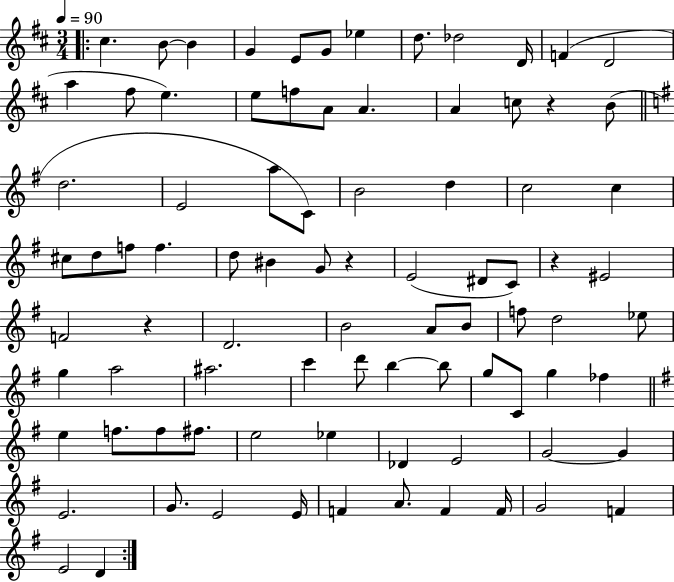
C#5/q. B4/e B4/q G4/q E4/e G4/e Eb5/q D5/e. Db5/h D4/s F4/q D4/h A5/q F#5/e E5/q. E5/e F5/e A4/e A4/q. A4/q C5/e R/q B4/e D5/h. E4/h A5/e C4/e B4/h D5/q C5/h C5/q C#5/e D5/e F5/e F5/q. D5/e B#4/q G4/e R/q E4/h D#4/e C4/e R/q E#4/h F4/h R/q D4/h. B4/h A4/e B4/e F5/e D5/h Eb5/e G5/q A5/h A#5/h. C6/q D6/e B5/q B5/e G5/e C4/e G5/q Fb5/q E5/q F5/e. F5/e F#5/e. E5/h Eb5/q Db4/q E4/h G4/h G4/q E4/h. G4/e. E4/h E4/s F4/q A4/e. F4/q F4/s G4/h F4/q E4/h D4/q